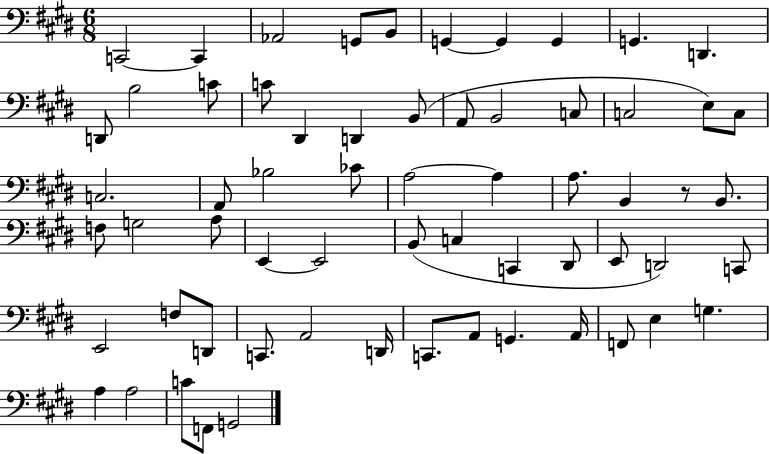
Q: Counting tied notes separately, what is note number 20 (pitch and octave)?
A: C3